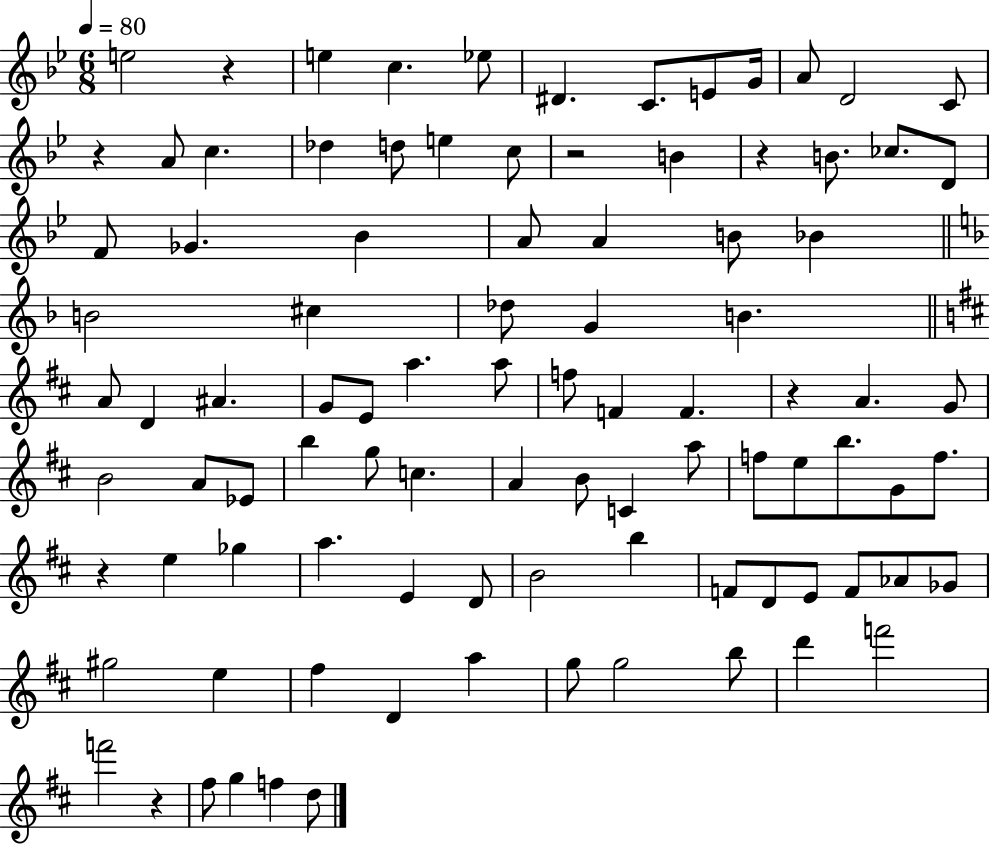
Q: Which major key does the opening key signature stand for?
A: Bb major